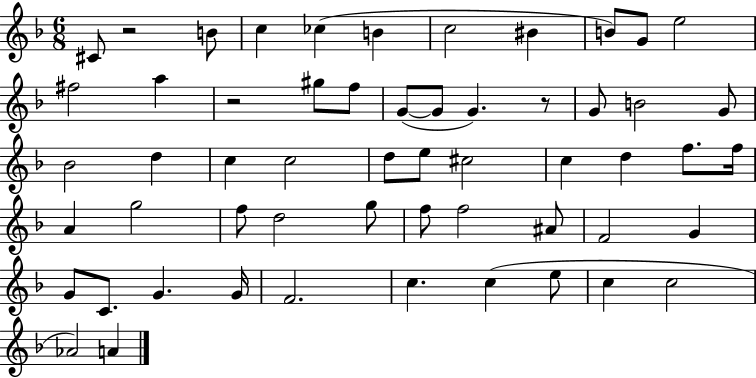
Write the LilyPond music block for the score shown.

{
  \clef treble
  \numericTimeSignature
  \time 6/8
  \key f \major
  cis'8 r2 b'8 | c''4 ces''4( b'4 | c''2 bis'4 | b'8) g'8 e''2 | \break fis''2 a''4 | r2 gis''8 f''8 | g'8~( g'8 g'4.) r8 | g'8 b'2 g'8 | \break bes'2 d''4 | c''4 c''2 | d''8 e''8 cis''2 | c''4 d''4 f''8. f''16 | \break a'4 g''2 | f''8 d''2 g''8 | f''8 f''2 ais'8 | f'2 g'4 | \break g'8 c'8. g'4. g'16 | f'2. | c''4. c''4( e''8 | c''4 c''2 | \break aes'2) a'4 | \bar "|."
}